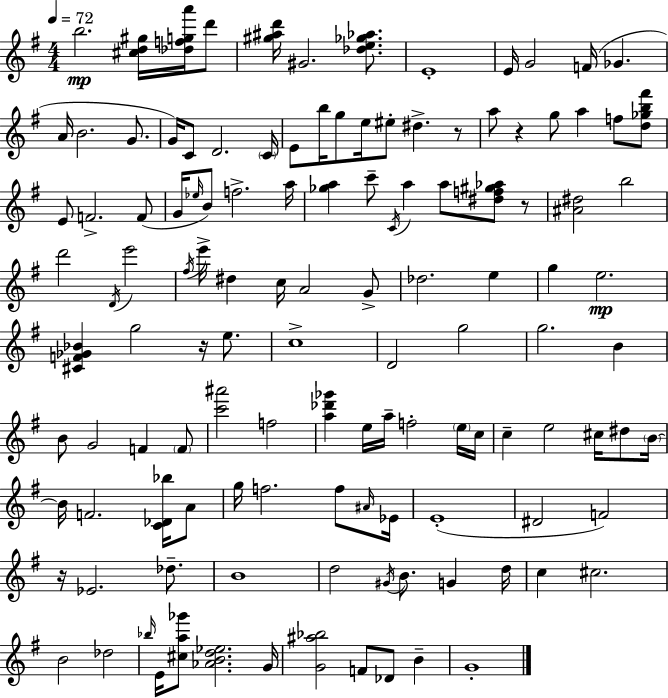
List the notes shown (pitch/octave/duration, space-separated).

B5/h. [C#5,D5,G#5]/s [Db5,F5,G5,A6]/s D6/e [G#5,A#5,D6]/s G#4/h. [Db5,E5,Gb5,Ab5]/e. E4/w E4/s G4/h F4/s Gb4/q. A4/s B4/h. G4/e. G4/s C4/e D4/h. C4/s E4/e B5/s G5/e E5/s E#5/e D#5/q. R/e A5/e R/q G5/e A5/q F5/e [D5,Gb5,B5,F#6]/e E4/e F4/h. F4/e G4/s {Eb5/s} B4/e F5/h. A5/s [Gb5,A5]/q C6/e {C4/s} A5/q A5/e [D#5,F5,G#5,Ab5]/e R/e [A#4,D#5]/h B5/h D6/h {D4/s} E6/h {F#5/s} E6/s D#5/q C5/s A4/h G4/e Db5/h. E5/q G5/q E5/h. [C#4,F4,Gb4,Bb4]/q G5/h R/s E5/e. C5/w D4/h G5/h G5/h. B4/q B4/e G4/h F4/q F4/e [C6,A#6]/h F5/h [A5,Db6,Gb6]/q E5/s A5/s F5/h E5/s C5/s C5/q E5/h C#5/s D#5/e B4/s B4/s F4/h. [C4,Db4,Bb5]/s A4/e G5/s F5/h. F5/e {A#4/s} Eb4/s E4/w D#4/h F4/h R/s Eb4/h. Db5/e. B4/w D5/h {G#4/s} B4/e. G4/q D5/s C5/q C#5/h. B4/h Db5/h {Bb5/s} E4/s [C#5,A5,Gb6]/e [Ab4,B4,D5,Eb5]/h. G4/s [G4,A#5,Bb5]/h F4/e Db4/e B4/q G4/w